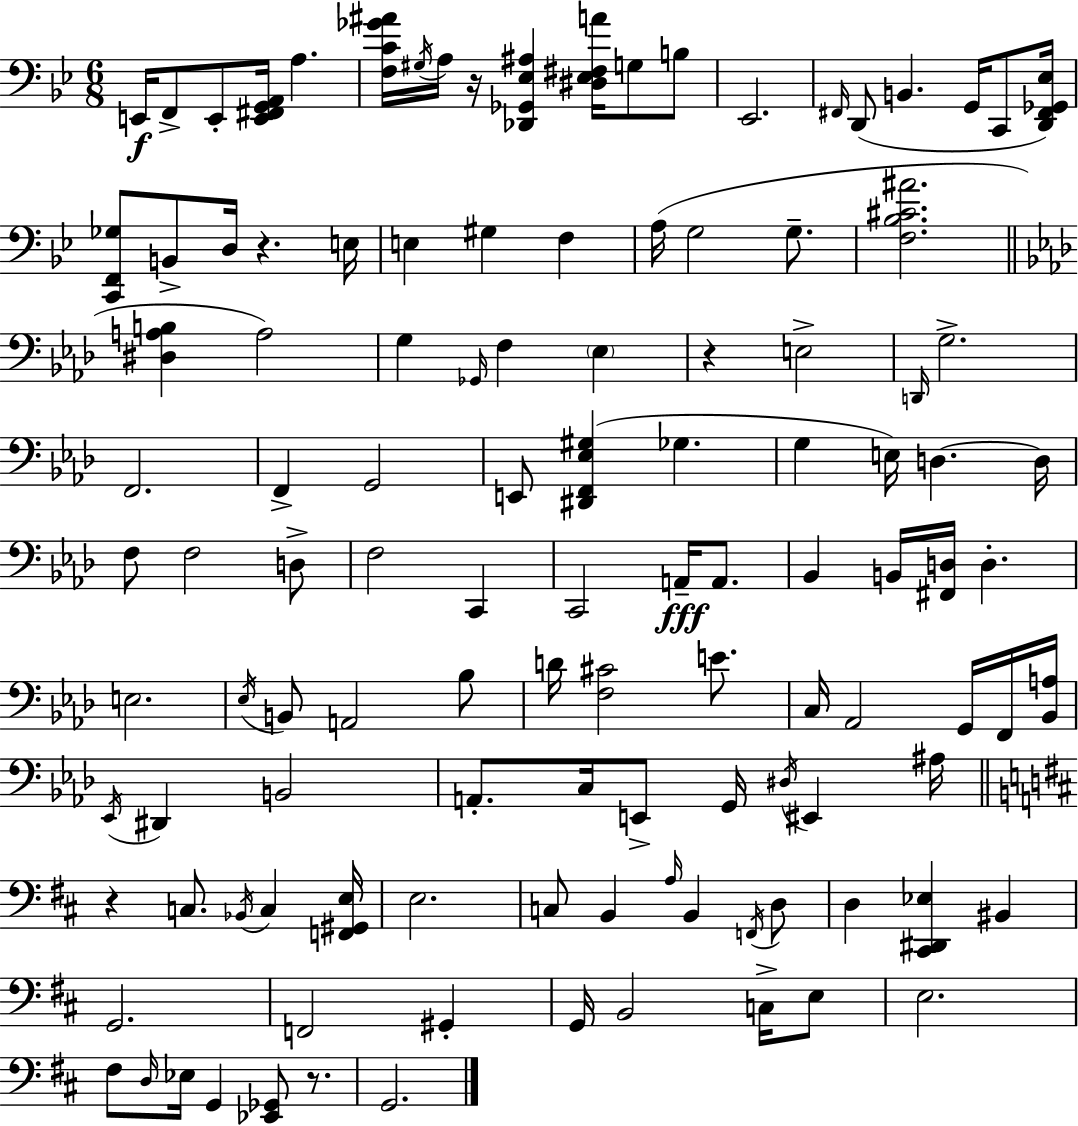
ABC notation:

X:1
T:
M:6/8
L:1/8
K:Gm clef=bass
!f!=E,,/2 !accent!F,, .=E,, [=E,,^F,,G,,A,,]/2 A,3 | [F,C_G^A]/2 {/^G,/2} =A,/2 z/2 [_D,,_G,,E,^A,]2 [^D,E,^F,=A]/2 =G, =B, | E,,6 | {^F,,/2} (D,, =B,,3 G,,/2 C,, [D,,^F,,_G,,E,]/2) |
[C,,F,,_G,] !accent!=B,, D,/2 z3 =E,/2 | =E,2 ^G,2 F,2 | (A,/2 G,4 !tenuto!G,3/2 | [F,B,^C^A]6 ||
K:Fm clef=bass
[^D,=A,=B,]2 =A,4) | G,2 {_G,,/2} F,2 E,2 | z2 !accent!=E,4 | {=D,,/2} !accent!G,6 |
F,,6 | !accent!F,,2 G,,4 | =E,, ([^D,,F,,_E,^G,]2 _G,3 | G,2 =E,/2) =D,3- =D,/2 |
F, F,4 !accent!=D, | F,4 C,,2 | C,,4 !fff!!tenuto!=A,,/2 =A,,3/2 | B,,2 =B,,/2 [^F,,=D,]/2 .=D,3 |
=E,6 | {/E,/2} =B,, =A,,4 _B, | =D/2 [F,^C]4 =E3/2 | C,/2 A,,4 G,,/2 F,,/2 [B,,=A,]/2 |
{/E,,/2} ^D,,2 =B,,4 | .=A,,3/2 C,/2 !accent!=E,, G,,/2 {/^D,/2} ^E,,2 ^A,/2 ||
K:Bm clef=bass
z2 =C,3/2 {/_B,,/2} =C,2 [=F,,^G,,E,]/2 | E,6 | =C, B,,2 {A,/2} B,,2 {/=F,,/2} D, | D,2 [C,,^D,,_E,]2 ^B,,2 |
G,,6 | =F,,4 .^G,,2 | G,,/2 B,,4 !accent!=C,/2 E, | E,6 |
F, {D,/2} _E,/2 G,,2 [_E,,_G,,] z3/2 | G,,6 |]